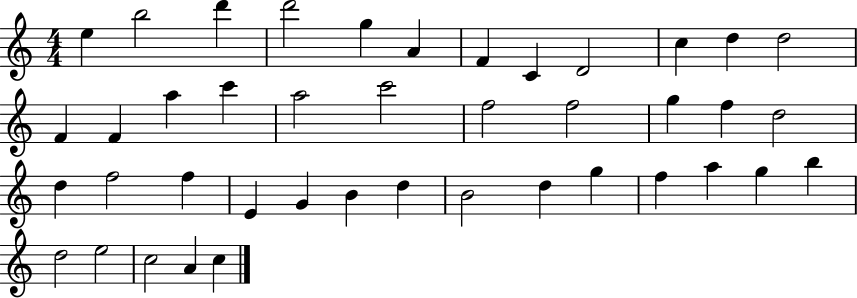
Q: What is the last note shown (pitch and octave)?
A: C5